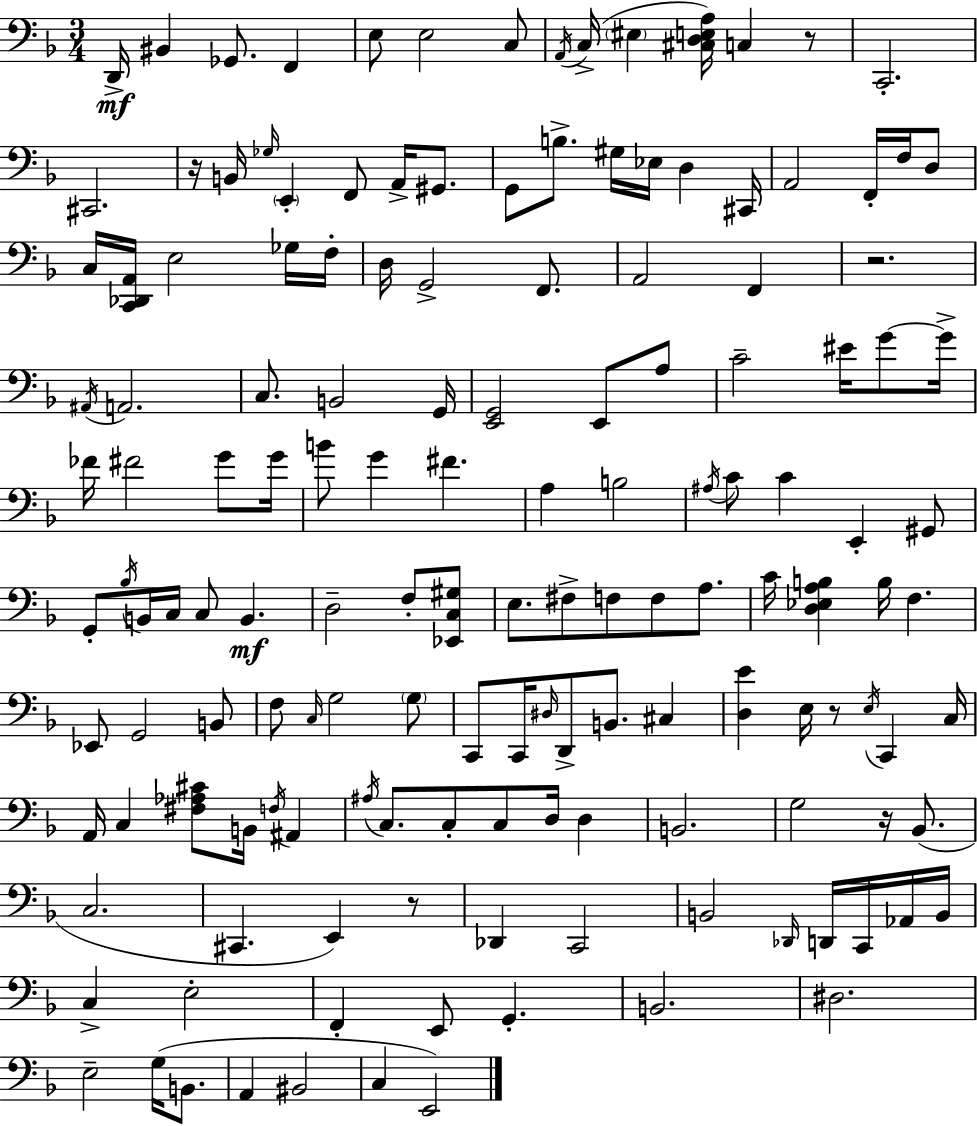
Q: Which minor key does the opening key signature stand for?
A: D minor